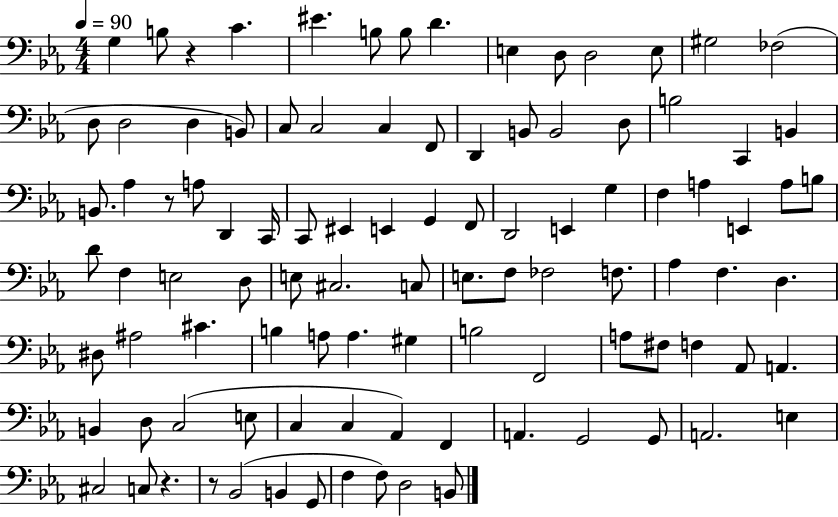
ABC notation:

X:1
T:
M:4/4
L:1/8
Q:1/4=90
K:Eb clef=bass
G,2 =B, z2 C3 | ^E3 =B, =B, D3 | =E,2 D, D,4 =E, | ^G,4 (_F,4 |
D, D,4 D,2 =B,,) | C, C,4 C,2 F,, | D,,2 =B,, =B,,4 D, | =B,4 C,,2 =B,,2 |
=B,,3/2 A,2 z =A, D,,2 C,,/2 | C,, ^E,,2 =E,,2 G,,2 F,, | D,,4 =E,,2 G,2 | F,2 =A,2 =E,,2 =A, =B, |
D F,2 =E,4 D, | =E, ^C,6 =C, | =E,3/2 F, _F,4 =F,3/2 | A,2 F,3 D,3 |
^D, ^A,4 ^C3 | =B,2 =A, =A,3 ^G,2 | =B,4 F,,4 | =A, ^F, =F,2 _A,, =A,,3 |
=B,,2 D, (C,4 =E, | C,2 C,2 A,,2) F,,2 | =A,,3 G,,4 G,, | =A,,6 =E,2 |
^C,4 =C, z3 | z (B,,4 =B,,2 G,, | F,2 F,) D,4 =B,, |]